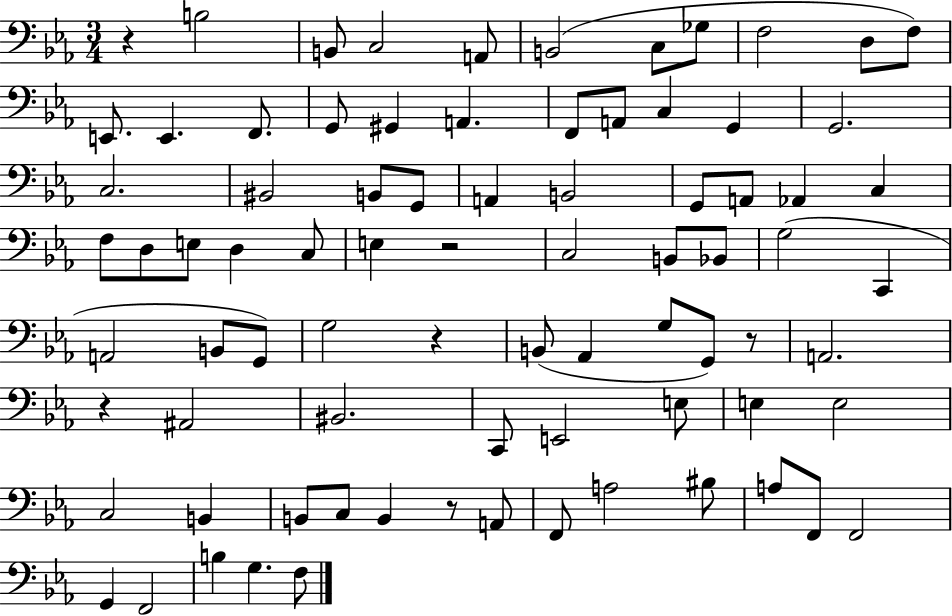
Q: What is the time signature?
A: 3/4